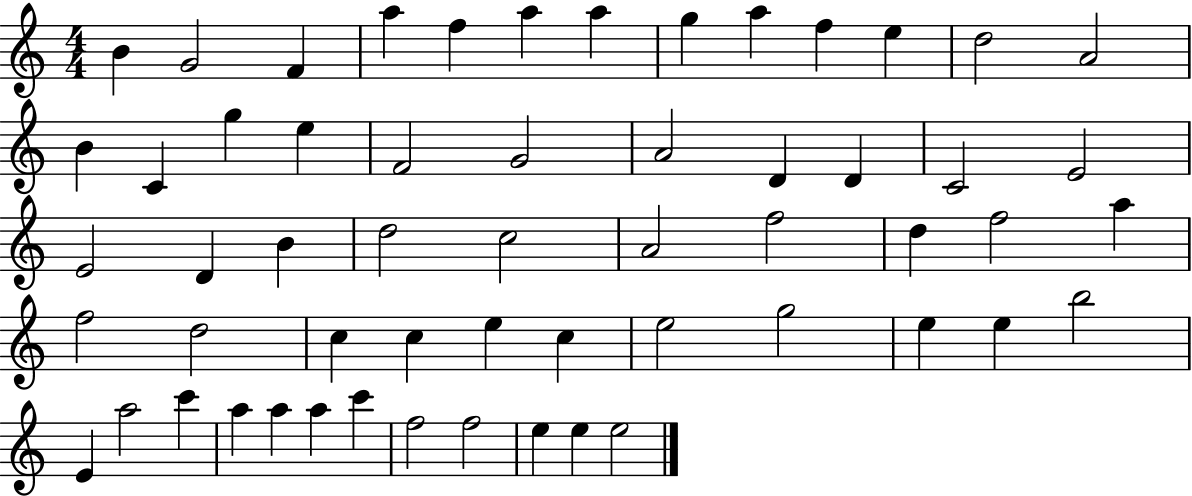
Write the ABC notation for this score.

X:1
T:
M:4/4
L:1/8
K:C
B2 G4 F2 | a2 f2 a2 a2 | g2 a2 f2 e2 | d4 A4 |
B2 C2 g2 e2 | F4 G4 | A4 D2 D2 | C4 E4 |
E4 D2 B2 | d4 c4 | A4 f4 | d2 f4 a2 |
f4 d4 | c2 c2 e2 c2 | e4 g4 | e2 e2 b4 |
E2 a4 c'2 | a2 a2 a2 c'2 | f4 f4 | e2 e2 e4 |]